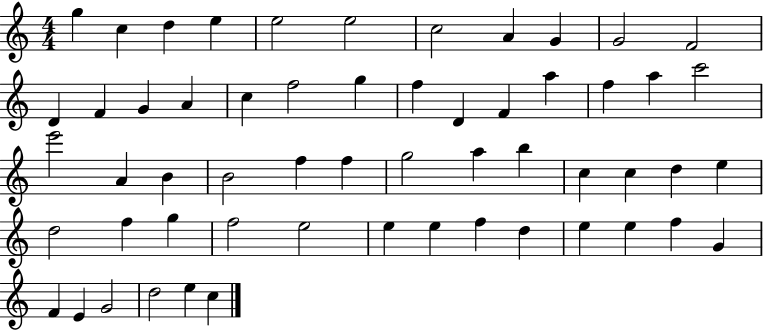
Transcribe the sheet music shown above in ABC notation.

X:1
T:
M:4/4
L:1/8
K:C
g2 c2 d2 e2 | e4 e4 | c4 A2 G2 | G4 F4 |
D2 F2 G2 A2 | c2 f4 g2 | f2 D2 F2 a2 | f2 a2 c'4 |
e'4 A2 B2 | B4 f2 f2 | g4 a2 b2 | c2 c2 d2 e2 |
d4 f2 g2 | f4 e4 | e2 e2 f2 d2 | e2 e2 f2 G2 |
F2 E2 G4 | d4 e2 c2 |]